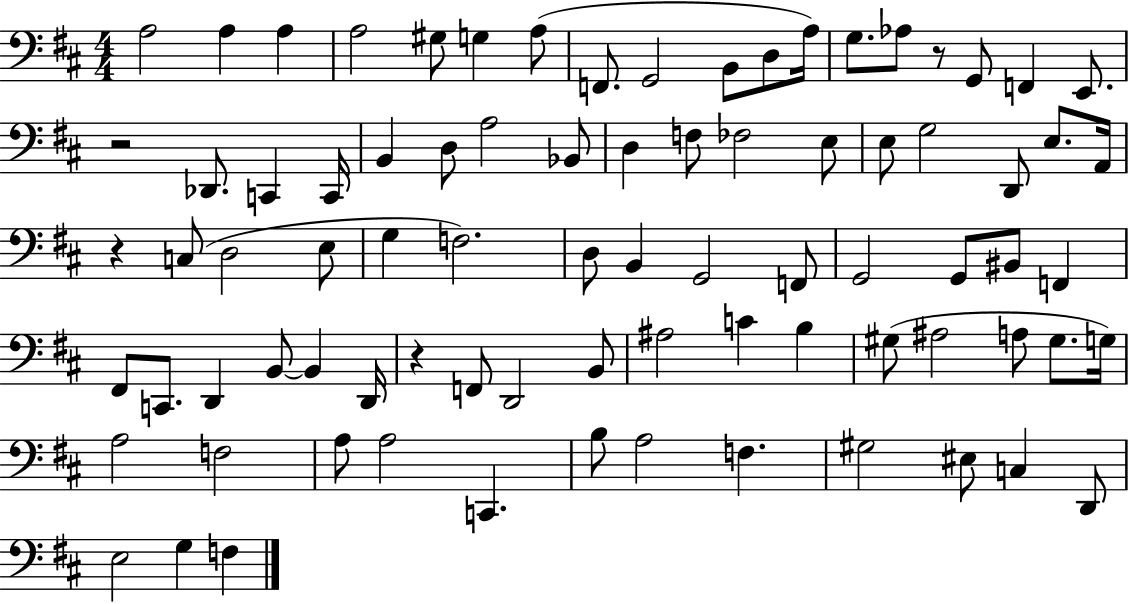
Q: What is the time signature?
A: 4/4